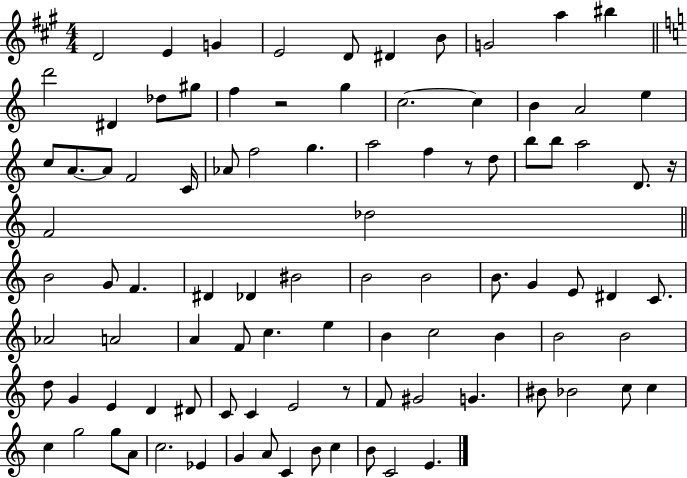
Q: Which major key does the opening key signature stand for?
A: A major